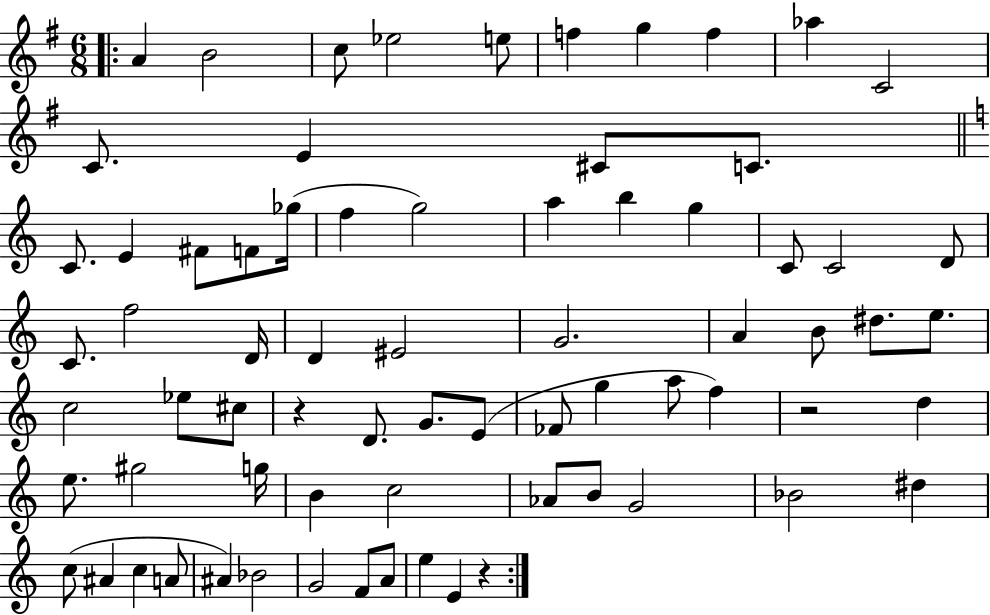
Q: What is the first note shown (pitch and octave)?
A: A4